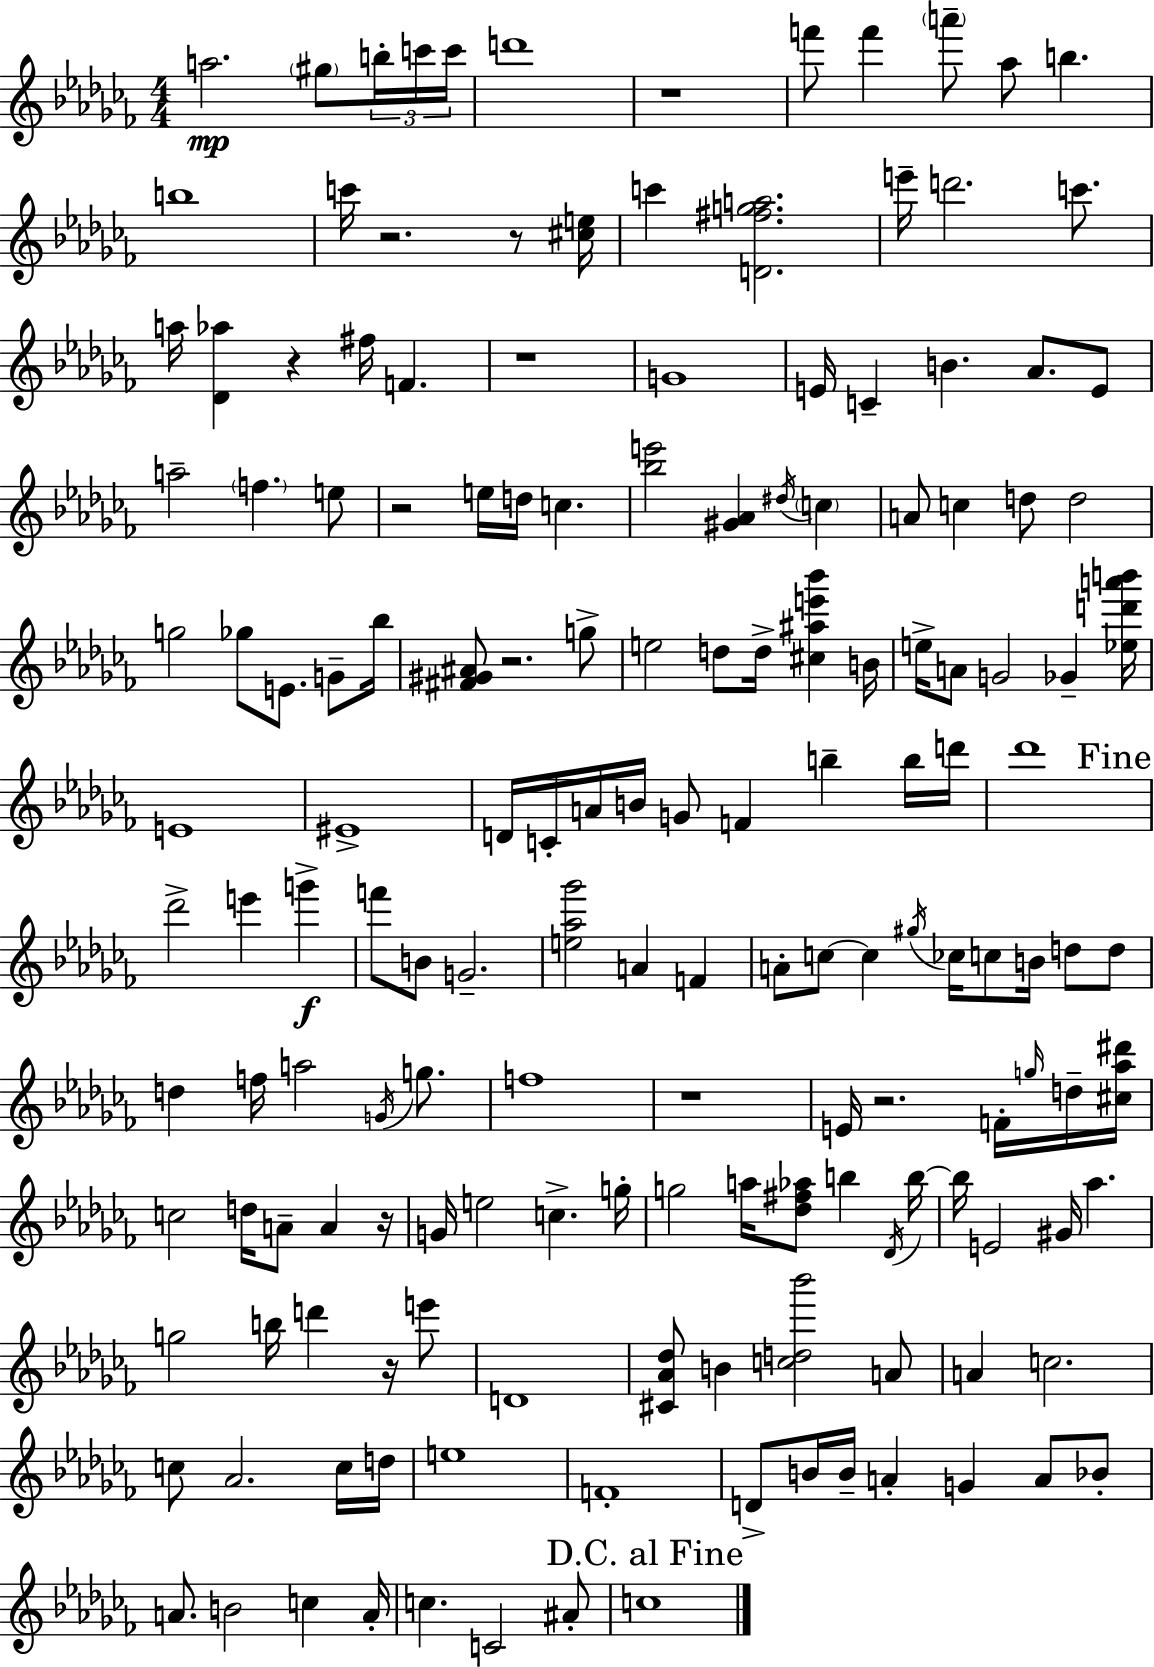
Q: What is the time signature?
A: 4/4